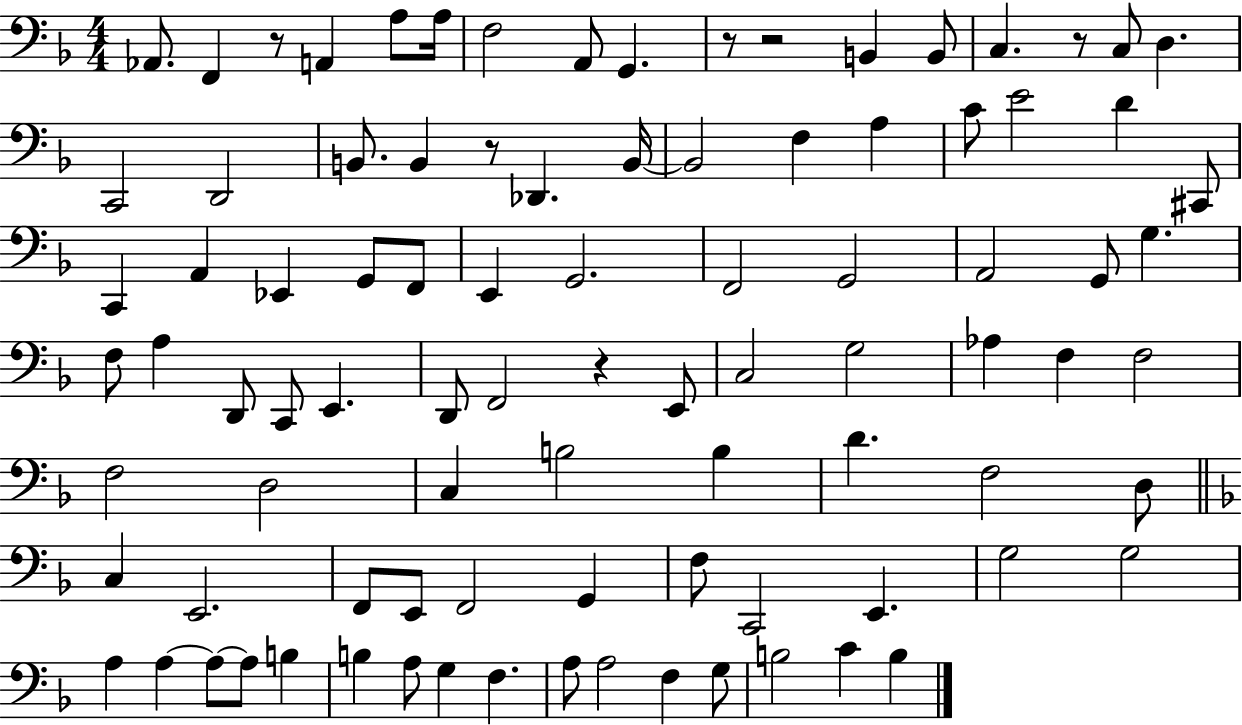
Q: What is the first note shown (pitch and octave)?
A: Ab2